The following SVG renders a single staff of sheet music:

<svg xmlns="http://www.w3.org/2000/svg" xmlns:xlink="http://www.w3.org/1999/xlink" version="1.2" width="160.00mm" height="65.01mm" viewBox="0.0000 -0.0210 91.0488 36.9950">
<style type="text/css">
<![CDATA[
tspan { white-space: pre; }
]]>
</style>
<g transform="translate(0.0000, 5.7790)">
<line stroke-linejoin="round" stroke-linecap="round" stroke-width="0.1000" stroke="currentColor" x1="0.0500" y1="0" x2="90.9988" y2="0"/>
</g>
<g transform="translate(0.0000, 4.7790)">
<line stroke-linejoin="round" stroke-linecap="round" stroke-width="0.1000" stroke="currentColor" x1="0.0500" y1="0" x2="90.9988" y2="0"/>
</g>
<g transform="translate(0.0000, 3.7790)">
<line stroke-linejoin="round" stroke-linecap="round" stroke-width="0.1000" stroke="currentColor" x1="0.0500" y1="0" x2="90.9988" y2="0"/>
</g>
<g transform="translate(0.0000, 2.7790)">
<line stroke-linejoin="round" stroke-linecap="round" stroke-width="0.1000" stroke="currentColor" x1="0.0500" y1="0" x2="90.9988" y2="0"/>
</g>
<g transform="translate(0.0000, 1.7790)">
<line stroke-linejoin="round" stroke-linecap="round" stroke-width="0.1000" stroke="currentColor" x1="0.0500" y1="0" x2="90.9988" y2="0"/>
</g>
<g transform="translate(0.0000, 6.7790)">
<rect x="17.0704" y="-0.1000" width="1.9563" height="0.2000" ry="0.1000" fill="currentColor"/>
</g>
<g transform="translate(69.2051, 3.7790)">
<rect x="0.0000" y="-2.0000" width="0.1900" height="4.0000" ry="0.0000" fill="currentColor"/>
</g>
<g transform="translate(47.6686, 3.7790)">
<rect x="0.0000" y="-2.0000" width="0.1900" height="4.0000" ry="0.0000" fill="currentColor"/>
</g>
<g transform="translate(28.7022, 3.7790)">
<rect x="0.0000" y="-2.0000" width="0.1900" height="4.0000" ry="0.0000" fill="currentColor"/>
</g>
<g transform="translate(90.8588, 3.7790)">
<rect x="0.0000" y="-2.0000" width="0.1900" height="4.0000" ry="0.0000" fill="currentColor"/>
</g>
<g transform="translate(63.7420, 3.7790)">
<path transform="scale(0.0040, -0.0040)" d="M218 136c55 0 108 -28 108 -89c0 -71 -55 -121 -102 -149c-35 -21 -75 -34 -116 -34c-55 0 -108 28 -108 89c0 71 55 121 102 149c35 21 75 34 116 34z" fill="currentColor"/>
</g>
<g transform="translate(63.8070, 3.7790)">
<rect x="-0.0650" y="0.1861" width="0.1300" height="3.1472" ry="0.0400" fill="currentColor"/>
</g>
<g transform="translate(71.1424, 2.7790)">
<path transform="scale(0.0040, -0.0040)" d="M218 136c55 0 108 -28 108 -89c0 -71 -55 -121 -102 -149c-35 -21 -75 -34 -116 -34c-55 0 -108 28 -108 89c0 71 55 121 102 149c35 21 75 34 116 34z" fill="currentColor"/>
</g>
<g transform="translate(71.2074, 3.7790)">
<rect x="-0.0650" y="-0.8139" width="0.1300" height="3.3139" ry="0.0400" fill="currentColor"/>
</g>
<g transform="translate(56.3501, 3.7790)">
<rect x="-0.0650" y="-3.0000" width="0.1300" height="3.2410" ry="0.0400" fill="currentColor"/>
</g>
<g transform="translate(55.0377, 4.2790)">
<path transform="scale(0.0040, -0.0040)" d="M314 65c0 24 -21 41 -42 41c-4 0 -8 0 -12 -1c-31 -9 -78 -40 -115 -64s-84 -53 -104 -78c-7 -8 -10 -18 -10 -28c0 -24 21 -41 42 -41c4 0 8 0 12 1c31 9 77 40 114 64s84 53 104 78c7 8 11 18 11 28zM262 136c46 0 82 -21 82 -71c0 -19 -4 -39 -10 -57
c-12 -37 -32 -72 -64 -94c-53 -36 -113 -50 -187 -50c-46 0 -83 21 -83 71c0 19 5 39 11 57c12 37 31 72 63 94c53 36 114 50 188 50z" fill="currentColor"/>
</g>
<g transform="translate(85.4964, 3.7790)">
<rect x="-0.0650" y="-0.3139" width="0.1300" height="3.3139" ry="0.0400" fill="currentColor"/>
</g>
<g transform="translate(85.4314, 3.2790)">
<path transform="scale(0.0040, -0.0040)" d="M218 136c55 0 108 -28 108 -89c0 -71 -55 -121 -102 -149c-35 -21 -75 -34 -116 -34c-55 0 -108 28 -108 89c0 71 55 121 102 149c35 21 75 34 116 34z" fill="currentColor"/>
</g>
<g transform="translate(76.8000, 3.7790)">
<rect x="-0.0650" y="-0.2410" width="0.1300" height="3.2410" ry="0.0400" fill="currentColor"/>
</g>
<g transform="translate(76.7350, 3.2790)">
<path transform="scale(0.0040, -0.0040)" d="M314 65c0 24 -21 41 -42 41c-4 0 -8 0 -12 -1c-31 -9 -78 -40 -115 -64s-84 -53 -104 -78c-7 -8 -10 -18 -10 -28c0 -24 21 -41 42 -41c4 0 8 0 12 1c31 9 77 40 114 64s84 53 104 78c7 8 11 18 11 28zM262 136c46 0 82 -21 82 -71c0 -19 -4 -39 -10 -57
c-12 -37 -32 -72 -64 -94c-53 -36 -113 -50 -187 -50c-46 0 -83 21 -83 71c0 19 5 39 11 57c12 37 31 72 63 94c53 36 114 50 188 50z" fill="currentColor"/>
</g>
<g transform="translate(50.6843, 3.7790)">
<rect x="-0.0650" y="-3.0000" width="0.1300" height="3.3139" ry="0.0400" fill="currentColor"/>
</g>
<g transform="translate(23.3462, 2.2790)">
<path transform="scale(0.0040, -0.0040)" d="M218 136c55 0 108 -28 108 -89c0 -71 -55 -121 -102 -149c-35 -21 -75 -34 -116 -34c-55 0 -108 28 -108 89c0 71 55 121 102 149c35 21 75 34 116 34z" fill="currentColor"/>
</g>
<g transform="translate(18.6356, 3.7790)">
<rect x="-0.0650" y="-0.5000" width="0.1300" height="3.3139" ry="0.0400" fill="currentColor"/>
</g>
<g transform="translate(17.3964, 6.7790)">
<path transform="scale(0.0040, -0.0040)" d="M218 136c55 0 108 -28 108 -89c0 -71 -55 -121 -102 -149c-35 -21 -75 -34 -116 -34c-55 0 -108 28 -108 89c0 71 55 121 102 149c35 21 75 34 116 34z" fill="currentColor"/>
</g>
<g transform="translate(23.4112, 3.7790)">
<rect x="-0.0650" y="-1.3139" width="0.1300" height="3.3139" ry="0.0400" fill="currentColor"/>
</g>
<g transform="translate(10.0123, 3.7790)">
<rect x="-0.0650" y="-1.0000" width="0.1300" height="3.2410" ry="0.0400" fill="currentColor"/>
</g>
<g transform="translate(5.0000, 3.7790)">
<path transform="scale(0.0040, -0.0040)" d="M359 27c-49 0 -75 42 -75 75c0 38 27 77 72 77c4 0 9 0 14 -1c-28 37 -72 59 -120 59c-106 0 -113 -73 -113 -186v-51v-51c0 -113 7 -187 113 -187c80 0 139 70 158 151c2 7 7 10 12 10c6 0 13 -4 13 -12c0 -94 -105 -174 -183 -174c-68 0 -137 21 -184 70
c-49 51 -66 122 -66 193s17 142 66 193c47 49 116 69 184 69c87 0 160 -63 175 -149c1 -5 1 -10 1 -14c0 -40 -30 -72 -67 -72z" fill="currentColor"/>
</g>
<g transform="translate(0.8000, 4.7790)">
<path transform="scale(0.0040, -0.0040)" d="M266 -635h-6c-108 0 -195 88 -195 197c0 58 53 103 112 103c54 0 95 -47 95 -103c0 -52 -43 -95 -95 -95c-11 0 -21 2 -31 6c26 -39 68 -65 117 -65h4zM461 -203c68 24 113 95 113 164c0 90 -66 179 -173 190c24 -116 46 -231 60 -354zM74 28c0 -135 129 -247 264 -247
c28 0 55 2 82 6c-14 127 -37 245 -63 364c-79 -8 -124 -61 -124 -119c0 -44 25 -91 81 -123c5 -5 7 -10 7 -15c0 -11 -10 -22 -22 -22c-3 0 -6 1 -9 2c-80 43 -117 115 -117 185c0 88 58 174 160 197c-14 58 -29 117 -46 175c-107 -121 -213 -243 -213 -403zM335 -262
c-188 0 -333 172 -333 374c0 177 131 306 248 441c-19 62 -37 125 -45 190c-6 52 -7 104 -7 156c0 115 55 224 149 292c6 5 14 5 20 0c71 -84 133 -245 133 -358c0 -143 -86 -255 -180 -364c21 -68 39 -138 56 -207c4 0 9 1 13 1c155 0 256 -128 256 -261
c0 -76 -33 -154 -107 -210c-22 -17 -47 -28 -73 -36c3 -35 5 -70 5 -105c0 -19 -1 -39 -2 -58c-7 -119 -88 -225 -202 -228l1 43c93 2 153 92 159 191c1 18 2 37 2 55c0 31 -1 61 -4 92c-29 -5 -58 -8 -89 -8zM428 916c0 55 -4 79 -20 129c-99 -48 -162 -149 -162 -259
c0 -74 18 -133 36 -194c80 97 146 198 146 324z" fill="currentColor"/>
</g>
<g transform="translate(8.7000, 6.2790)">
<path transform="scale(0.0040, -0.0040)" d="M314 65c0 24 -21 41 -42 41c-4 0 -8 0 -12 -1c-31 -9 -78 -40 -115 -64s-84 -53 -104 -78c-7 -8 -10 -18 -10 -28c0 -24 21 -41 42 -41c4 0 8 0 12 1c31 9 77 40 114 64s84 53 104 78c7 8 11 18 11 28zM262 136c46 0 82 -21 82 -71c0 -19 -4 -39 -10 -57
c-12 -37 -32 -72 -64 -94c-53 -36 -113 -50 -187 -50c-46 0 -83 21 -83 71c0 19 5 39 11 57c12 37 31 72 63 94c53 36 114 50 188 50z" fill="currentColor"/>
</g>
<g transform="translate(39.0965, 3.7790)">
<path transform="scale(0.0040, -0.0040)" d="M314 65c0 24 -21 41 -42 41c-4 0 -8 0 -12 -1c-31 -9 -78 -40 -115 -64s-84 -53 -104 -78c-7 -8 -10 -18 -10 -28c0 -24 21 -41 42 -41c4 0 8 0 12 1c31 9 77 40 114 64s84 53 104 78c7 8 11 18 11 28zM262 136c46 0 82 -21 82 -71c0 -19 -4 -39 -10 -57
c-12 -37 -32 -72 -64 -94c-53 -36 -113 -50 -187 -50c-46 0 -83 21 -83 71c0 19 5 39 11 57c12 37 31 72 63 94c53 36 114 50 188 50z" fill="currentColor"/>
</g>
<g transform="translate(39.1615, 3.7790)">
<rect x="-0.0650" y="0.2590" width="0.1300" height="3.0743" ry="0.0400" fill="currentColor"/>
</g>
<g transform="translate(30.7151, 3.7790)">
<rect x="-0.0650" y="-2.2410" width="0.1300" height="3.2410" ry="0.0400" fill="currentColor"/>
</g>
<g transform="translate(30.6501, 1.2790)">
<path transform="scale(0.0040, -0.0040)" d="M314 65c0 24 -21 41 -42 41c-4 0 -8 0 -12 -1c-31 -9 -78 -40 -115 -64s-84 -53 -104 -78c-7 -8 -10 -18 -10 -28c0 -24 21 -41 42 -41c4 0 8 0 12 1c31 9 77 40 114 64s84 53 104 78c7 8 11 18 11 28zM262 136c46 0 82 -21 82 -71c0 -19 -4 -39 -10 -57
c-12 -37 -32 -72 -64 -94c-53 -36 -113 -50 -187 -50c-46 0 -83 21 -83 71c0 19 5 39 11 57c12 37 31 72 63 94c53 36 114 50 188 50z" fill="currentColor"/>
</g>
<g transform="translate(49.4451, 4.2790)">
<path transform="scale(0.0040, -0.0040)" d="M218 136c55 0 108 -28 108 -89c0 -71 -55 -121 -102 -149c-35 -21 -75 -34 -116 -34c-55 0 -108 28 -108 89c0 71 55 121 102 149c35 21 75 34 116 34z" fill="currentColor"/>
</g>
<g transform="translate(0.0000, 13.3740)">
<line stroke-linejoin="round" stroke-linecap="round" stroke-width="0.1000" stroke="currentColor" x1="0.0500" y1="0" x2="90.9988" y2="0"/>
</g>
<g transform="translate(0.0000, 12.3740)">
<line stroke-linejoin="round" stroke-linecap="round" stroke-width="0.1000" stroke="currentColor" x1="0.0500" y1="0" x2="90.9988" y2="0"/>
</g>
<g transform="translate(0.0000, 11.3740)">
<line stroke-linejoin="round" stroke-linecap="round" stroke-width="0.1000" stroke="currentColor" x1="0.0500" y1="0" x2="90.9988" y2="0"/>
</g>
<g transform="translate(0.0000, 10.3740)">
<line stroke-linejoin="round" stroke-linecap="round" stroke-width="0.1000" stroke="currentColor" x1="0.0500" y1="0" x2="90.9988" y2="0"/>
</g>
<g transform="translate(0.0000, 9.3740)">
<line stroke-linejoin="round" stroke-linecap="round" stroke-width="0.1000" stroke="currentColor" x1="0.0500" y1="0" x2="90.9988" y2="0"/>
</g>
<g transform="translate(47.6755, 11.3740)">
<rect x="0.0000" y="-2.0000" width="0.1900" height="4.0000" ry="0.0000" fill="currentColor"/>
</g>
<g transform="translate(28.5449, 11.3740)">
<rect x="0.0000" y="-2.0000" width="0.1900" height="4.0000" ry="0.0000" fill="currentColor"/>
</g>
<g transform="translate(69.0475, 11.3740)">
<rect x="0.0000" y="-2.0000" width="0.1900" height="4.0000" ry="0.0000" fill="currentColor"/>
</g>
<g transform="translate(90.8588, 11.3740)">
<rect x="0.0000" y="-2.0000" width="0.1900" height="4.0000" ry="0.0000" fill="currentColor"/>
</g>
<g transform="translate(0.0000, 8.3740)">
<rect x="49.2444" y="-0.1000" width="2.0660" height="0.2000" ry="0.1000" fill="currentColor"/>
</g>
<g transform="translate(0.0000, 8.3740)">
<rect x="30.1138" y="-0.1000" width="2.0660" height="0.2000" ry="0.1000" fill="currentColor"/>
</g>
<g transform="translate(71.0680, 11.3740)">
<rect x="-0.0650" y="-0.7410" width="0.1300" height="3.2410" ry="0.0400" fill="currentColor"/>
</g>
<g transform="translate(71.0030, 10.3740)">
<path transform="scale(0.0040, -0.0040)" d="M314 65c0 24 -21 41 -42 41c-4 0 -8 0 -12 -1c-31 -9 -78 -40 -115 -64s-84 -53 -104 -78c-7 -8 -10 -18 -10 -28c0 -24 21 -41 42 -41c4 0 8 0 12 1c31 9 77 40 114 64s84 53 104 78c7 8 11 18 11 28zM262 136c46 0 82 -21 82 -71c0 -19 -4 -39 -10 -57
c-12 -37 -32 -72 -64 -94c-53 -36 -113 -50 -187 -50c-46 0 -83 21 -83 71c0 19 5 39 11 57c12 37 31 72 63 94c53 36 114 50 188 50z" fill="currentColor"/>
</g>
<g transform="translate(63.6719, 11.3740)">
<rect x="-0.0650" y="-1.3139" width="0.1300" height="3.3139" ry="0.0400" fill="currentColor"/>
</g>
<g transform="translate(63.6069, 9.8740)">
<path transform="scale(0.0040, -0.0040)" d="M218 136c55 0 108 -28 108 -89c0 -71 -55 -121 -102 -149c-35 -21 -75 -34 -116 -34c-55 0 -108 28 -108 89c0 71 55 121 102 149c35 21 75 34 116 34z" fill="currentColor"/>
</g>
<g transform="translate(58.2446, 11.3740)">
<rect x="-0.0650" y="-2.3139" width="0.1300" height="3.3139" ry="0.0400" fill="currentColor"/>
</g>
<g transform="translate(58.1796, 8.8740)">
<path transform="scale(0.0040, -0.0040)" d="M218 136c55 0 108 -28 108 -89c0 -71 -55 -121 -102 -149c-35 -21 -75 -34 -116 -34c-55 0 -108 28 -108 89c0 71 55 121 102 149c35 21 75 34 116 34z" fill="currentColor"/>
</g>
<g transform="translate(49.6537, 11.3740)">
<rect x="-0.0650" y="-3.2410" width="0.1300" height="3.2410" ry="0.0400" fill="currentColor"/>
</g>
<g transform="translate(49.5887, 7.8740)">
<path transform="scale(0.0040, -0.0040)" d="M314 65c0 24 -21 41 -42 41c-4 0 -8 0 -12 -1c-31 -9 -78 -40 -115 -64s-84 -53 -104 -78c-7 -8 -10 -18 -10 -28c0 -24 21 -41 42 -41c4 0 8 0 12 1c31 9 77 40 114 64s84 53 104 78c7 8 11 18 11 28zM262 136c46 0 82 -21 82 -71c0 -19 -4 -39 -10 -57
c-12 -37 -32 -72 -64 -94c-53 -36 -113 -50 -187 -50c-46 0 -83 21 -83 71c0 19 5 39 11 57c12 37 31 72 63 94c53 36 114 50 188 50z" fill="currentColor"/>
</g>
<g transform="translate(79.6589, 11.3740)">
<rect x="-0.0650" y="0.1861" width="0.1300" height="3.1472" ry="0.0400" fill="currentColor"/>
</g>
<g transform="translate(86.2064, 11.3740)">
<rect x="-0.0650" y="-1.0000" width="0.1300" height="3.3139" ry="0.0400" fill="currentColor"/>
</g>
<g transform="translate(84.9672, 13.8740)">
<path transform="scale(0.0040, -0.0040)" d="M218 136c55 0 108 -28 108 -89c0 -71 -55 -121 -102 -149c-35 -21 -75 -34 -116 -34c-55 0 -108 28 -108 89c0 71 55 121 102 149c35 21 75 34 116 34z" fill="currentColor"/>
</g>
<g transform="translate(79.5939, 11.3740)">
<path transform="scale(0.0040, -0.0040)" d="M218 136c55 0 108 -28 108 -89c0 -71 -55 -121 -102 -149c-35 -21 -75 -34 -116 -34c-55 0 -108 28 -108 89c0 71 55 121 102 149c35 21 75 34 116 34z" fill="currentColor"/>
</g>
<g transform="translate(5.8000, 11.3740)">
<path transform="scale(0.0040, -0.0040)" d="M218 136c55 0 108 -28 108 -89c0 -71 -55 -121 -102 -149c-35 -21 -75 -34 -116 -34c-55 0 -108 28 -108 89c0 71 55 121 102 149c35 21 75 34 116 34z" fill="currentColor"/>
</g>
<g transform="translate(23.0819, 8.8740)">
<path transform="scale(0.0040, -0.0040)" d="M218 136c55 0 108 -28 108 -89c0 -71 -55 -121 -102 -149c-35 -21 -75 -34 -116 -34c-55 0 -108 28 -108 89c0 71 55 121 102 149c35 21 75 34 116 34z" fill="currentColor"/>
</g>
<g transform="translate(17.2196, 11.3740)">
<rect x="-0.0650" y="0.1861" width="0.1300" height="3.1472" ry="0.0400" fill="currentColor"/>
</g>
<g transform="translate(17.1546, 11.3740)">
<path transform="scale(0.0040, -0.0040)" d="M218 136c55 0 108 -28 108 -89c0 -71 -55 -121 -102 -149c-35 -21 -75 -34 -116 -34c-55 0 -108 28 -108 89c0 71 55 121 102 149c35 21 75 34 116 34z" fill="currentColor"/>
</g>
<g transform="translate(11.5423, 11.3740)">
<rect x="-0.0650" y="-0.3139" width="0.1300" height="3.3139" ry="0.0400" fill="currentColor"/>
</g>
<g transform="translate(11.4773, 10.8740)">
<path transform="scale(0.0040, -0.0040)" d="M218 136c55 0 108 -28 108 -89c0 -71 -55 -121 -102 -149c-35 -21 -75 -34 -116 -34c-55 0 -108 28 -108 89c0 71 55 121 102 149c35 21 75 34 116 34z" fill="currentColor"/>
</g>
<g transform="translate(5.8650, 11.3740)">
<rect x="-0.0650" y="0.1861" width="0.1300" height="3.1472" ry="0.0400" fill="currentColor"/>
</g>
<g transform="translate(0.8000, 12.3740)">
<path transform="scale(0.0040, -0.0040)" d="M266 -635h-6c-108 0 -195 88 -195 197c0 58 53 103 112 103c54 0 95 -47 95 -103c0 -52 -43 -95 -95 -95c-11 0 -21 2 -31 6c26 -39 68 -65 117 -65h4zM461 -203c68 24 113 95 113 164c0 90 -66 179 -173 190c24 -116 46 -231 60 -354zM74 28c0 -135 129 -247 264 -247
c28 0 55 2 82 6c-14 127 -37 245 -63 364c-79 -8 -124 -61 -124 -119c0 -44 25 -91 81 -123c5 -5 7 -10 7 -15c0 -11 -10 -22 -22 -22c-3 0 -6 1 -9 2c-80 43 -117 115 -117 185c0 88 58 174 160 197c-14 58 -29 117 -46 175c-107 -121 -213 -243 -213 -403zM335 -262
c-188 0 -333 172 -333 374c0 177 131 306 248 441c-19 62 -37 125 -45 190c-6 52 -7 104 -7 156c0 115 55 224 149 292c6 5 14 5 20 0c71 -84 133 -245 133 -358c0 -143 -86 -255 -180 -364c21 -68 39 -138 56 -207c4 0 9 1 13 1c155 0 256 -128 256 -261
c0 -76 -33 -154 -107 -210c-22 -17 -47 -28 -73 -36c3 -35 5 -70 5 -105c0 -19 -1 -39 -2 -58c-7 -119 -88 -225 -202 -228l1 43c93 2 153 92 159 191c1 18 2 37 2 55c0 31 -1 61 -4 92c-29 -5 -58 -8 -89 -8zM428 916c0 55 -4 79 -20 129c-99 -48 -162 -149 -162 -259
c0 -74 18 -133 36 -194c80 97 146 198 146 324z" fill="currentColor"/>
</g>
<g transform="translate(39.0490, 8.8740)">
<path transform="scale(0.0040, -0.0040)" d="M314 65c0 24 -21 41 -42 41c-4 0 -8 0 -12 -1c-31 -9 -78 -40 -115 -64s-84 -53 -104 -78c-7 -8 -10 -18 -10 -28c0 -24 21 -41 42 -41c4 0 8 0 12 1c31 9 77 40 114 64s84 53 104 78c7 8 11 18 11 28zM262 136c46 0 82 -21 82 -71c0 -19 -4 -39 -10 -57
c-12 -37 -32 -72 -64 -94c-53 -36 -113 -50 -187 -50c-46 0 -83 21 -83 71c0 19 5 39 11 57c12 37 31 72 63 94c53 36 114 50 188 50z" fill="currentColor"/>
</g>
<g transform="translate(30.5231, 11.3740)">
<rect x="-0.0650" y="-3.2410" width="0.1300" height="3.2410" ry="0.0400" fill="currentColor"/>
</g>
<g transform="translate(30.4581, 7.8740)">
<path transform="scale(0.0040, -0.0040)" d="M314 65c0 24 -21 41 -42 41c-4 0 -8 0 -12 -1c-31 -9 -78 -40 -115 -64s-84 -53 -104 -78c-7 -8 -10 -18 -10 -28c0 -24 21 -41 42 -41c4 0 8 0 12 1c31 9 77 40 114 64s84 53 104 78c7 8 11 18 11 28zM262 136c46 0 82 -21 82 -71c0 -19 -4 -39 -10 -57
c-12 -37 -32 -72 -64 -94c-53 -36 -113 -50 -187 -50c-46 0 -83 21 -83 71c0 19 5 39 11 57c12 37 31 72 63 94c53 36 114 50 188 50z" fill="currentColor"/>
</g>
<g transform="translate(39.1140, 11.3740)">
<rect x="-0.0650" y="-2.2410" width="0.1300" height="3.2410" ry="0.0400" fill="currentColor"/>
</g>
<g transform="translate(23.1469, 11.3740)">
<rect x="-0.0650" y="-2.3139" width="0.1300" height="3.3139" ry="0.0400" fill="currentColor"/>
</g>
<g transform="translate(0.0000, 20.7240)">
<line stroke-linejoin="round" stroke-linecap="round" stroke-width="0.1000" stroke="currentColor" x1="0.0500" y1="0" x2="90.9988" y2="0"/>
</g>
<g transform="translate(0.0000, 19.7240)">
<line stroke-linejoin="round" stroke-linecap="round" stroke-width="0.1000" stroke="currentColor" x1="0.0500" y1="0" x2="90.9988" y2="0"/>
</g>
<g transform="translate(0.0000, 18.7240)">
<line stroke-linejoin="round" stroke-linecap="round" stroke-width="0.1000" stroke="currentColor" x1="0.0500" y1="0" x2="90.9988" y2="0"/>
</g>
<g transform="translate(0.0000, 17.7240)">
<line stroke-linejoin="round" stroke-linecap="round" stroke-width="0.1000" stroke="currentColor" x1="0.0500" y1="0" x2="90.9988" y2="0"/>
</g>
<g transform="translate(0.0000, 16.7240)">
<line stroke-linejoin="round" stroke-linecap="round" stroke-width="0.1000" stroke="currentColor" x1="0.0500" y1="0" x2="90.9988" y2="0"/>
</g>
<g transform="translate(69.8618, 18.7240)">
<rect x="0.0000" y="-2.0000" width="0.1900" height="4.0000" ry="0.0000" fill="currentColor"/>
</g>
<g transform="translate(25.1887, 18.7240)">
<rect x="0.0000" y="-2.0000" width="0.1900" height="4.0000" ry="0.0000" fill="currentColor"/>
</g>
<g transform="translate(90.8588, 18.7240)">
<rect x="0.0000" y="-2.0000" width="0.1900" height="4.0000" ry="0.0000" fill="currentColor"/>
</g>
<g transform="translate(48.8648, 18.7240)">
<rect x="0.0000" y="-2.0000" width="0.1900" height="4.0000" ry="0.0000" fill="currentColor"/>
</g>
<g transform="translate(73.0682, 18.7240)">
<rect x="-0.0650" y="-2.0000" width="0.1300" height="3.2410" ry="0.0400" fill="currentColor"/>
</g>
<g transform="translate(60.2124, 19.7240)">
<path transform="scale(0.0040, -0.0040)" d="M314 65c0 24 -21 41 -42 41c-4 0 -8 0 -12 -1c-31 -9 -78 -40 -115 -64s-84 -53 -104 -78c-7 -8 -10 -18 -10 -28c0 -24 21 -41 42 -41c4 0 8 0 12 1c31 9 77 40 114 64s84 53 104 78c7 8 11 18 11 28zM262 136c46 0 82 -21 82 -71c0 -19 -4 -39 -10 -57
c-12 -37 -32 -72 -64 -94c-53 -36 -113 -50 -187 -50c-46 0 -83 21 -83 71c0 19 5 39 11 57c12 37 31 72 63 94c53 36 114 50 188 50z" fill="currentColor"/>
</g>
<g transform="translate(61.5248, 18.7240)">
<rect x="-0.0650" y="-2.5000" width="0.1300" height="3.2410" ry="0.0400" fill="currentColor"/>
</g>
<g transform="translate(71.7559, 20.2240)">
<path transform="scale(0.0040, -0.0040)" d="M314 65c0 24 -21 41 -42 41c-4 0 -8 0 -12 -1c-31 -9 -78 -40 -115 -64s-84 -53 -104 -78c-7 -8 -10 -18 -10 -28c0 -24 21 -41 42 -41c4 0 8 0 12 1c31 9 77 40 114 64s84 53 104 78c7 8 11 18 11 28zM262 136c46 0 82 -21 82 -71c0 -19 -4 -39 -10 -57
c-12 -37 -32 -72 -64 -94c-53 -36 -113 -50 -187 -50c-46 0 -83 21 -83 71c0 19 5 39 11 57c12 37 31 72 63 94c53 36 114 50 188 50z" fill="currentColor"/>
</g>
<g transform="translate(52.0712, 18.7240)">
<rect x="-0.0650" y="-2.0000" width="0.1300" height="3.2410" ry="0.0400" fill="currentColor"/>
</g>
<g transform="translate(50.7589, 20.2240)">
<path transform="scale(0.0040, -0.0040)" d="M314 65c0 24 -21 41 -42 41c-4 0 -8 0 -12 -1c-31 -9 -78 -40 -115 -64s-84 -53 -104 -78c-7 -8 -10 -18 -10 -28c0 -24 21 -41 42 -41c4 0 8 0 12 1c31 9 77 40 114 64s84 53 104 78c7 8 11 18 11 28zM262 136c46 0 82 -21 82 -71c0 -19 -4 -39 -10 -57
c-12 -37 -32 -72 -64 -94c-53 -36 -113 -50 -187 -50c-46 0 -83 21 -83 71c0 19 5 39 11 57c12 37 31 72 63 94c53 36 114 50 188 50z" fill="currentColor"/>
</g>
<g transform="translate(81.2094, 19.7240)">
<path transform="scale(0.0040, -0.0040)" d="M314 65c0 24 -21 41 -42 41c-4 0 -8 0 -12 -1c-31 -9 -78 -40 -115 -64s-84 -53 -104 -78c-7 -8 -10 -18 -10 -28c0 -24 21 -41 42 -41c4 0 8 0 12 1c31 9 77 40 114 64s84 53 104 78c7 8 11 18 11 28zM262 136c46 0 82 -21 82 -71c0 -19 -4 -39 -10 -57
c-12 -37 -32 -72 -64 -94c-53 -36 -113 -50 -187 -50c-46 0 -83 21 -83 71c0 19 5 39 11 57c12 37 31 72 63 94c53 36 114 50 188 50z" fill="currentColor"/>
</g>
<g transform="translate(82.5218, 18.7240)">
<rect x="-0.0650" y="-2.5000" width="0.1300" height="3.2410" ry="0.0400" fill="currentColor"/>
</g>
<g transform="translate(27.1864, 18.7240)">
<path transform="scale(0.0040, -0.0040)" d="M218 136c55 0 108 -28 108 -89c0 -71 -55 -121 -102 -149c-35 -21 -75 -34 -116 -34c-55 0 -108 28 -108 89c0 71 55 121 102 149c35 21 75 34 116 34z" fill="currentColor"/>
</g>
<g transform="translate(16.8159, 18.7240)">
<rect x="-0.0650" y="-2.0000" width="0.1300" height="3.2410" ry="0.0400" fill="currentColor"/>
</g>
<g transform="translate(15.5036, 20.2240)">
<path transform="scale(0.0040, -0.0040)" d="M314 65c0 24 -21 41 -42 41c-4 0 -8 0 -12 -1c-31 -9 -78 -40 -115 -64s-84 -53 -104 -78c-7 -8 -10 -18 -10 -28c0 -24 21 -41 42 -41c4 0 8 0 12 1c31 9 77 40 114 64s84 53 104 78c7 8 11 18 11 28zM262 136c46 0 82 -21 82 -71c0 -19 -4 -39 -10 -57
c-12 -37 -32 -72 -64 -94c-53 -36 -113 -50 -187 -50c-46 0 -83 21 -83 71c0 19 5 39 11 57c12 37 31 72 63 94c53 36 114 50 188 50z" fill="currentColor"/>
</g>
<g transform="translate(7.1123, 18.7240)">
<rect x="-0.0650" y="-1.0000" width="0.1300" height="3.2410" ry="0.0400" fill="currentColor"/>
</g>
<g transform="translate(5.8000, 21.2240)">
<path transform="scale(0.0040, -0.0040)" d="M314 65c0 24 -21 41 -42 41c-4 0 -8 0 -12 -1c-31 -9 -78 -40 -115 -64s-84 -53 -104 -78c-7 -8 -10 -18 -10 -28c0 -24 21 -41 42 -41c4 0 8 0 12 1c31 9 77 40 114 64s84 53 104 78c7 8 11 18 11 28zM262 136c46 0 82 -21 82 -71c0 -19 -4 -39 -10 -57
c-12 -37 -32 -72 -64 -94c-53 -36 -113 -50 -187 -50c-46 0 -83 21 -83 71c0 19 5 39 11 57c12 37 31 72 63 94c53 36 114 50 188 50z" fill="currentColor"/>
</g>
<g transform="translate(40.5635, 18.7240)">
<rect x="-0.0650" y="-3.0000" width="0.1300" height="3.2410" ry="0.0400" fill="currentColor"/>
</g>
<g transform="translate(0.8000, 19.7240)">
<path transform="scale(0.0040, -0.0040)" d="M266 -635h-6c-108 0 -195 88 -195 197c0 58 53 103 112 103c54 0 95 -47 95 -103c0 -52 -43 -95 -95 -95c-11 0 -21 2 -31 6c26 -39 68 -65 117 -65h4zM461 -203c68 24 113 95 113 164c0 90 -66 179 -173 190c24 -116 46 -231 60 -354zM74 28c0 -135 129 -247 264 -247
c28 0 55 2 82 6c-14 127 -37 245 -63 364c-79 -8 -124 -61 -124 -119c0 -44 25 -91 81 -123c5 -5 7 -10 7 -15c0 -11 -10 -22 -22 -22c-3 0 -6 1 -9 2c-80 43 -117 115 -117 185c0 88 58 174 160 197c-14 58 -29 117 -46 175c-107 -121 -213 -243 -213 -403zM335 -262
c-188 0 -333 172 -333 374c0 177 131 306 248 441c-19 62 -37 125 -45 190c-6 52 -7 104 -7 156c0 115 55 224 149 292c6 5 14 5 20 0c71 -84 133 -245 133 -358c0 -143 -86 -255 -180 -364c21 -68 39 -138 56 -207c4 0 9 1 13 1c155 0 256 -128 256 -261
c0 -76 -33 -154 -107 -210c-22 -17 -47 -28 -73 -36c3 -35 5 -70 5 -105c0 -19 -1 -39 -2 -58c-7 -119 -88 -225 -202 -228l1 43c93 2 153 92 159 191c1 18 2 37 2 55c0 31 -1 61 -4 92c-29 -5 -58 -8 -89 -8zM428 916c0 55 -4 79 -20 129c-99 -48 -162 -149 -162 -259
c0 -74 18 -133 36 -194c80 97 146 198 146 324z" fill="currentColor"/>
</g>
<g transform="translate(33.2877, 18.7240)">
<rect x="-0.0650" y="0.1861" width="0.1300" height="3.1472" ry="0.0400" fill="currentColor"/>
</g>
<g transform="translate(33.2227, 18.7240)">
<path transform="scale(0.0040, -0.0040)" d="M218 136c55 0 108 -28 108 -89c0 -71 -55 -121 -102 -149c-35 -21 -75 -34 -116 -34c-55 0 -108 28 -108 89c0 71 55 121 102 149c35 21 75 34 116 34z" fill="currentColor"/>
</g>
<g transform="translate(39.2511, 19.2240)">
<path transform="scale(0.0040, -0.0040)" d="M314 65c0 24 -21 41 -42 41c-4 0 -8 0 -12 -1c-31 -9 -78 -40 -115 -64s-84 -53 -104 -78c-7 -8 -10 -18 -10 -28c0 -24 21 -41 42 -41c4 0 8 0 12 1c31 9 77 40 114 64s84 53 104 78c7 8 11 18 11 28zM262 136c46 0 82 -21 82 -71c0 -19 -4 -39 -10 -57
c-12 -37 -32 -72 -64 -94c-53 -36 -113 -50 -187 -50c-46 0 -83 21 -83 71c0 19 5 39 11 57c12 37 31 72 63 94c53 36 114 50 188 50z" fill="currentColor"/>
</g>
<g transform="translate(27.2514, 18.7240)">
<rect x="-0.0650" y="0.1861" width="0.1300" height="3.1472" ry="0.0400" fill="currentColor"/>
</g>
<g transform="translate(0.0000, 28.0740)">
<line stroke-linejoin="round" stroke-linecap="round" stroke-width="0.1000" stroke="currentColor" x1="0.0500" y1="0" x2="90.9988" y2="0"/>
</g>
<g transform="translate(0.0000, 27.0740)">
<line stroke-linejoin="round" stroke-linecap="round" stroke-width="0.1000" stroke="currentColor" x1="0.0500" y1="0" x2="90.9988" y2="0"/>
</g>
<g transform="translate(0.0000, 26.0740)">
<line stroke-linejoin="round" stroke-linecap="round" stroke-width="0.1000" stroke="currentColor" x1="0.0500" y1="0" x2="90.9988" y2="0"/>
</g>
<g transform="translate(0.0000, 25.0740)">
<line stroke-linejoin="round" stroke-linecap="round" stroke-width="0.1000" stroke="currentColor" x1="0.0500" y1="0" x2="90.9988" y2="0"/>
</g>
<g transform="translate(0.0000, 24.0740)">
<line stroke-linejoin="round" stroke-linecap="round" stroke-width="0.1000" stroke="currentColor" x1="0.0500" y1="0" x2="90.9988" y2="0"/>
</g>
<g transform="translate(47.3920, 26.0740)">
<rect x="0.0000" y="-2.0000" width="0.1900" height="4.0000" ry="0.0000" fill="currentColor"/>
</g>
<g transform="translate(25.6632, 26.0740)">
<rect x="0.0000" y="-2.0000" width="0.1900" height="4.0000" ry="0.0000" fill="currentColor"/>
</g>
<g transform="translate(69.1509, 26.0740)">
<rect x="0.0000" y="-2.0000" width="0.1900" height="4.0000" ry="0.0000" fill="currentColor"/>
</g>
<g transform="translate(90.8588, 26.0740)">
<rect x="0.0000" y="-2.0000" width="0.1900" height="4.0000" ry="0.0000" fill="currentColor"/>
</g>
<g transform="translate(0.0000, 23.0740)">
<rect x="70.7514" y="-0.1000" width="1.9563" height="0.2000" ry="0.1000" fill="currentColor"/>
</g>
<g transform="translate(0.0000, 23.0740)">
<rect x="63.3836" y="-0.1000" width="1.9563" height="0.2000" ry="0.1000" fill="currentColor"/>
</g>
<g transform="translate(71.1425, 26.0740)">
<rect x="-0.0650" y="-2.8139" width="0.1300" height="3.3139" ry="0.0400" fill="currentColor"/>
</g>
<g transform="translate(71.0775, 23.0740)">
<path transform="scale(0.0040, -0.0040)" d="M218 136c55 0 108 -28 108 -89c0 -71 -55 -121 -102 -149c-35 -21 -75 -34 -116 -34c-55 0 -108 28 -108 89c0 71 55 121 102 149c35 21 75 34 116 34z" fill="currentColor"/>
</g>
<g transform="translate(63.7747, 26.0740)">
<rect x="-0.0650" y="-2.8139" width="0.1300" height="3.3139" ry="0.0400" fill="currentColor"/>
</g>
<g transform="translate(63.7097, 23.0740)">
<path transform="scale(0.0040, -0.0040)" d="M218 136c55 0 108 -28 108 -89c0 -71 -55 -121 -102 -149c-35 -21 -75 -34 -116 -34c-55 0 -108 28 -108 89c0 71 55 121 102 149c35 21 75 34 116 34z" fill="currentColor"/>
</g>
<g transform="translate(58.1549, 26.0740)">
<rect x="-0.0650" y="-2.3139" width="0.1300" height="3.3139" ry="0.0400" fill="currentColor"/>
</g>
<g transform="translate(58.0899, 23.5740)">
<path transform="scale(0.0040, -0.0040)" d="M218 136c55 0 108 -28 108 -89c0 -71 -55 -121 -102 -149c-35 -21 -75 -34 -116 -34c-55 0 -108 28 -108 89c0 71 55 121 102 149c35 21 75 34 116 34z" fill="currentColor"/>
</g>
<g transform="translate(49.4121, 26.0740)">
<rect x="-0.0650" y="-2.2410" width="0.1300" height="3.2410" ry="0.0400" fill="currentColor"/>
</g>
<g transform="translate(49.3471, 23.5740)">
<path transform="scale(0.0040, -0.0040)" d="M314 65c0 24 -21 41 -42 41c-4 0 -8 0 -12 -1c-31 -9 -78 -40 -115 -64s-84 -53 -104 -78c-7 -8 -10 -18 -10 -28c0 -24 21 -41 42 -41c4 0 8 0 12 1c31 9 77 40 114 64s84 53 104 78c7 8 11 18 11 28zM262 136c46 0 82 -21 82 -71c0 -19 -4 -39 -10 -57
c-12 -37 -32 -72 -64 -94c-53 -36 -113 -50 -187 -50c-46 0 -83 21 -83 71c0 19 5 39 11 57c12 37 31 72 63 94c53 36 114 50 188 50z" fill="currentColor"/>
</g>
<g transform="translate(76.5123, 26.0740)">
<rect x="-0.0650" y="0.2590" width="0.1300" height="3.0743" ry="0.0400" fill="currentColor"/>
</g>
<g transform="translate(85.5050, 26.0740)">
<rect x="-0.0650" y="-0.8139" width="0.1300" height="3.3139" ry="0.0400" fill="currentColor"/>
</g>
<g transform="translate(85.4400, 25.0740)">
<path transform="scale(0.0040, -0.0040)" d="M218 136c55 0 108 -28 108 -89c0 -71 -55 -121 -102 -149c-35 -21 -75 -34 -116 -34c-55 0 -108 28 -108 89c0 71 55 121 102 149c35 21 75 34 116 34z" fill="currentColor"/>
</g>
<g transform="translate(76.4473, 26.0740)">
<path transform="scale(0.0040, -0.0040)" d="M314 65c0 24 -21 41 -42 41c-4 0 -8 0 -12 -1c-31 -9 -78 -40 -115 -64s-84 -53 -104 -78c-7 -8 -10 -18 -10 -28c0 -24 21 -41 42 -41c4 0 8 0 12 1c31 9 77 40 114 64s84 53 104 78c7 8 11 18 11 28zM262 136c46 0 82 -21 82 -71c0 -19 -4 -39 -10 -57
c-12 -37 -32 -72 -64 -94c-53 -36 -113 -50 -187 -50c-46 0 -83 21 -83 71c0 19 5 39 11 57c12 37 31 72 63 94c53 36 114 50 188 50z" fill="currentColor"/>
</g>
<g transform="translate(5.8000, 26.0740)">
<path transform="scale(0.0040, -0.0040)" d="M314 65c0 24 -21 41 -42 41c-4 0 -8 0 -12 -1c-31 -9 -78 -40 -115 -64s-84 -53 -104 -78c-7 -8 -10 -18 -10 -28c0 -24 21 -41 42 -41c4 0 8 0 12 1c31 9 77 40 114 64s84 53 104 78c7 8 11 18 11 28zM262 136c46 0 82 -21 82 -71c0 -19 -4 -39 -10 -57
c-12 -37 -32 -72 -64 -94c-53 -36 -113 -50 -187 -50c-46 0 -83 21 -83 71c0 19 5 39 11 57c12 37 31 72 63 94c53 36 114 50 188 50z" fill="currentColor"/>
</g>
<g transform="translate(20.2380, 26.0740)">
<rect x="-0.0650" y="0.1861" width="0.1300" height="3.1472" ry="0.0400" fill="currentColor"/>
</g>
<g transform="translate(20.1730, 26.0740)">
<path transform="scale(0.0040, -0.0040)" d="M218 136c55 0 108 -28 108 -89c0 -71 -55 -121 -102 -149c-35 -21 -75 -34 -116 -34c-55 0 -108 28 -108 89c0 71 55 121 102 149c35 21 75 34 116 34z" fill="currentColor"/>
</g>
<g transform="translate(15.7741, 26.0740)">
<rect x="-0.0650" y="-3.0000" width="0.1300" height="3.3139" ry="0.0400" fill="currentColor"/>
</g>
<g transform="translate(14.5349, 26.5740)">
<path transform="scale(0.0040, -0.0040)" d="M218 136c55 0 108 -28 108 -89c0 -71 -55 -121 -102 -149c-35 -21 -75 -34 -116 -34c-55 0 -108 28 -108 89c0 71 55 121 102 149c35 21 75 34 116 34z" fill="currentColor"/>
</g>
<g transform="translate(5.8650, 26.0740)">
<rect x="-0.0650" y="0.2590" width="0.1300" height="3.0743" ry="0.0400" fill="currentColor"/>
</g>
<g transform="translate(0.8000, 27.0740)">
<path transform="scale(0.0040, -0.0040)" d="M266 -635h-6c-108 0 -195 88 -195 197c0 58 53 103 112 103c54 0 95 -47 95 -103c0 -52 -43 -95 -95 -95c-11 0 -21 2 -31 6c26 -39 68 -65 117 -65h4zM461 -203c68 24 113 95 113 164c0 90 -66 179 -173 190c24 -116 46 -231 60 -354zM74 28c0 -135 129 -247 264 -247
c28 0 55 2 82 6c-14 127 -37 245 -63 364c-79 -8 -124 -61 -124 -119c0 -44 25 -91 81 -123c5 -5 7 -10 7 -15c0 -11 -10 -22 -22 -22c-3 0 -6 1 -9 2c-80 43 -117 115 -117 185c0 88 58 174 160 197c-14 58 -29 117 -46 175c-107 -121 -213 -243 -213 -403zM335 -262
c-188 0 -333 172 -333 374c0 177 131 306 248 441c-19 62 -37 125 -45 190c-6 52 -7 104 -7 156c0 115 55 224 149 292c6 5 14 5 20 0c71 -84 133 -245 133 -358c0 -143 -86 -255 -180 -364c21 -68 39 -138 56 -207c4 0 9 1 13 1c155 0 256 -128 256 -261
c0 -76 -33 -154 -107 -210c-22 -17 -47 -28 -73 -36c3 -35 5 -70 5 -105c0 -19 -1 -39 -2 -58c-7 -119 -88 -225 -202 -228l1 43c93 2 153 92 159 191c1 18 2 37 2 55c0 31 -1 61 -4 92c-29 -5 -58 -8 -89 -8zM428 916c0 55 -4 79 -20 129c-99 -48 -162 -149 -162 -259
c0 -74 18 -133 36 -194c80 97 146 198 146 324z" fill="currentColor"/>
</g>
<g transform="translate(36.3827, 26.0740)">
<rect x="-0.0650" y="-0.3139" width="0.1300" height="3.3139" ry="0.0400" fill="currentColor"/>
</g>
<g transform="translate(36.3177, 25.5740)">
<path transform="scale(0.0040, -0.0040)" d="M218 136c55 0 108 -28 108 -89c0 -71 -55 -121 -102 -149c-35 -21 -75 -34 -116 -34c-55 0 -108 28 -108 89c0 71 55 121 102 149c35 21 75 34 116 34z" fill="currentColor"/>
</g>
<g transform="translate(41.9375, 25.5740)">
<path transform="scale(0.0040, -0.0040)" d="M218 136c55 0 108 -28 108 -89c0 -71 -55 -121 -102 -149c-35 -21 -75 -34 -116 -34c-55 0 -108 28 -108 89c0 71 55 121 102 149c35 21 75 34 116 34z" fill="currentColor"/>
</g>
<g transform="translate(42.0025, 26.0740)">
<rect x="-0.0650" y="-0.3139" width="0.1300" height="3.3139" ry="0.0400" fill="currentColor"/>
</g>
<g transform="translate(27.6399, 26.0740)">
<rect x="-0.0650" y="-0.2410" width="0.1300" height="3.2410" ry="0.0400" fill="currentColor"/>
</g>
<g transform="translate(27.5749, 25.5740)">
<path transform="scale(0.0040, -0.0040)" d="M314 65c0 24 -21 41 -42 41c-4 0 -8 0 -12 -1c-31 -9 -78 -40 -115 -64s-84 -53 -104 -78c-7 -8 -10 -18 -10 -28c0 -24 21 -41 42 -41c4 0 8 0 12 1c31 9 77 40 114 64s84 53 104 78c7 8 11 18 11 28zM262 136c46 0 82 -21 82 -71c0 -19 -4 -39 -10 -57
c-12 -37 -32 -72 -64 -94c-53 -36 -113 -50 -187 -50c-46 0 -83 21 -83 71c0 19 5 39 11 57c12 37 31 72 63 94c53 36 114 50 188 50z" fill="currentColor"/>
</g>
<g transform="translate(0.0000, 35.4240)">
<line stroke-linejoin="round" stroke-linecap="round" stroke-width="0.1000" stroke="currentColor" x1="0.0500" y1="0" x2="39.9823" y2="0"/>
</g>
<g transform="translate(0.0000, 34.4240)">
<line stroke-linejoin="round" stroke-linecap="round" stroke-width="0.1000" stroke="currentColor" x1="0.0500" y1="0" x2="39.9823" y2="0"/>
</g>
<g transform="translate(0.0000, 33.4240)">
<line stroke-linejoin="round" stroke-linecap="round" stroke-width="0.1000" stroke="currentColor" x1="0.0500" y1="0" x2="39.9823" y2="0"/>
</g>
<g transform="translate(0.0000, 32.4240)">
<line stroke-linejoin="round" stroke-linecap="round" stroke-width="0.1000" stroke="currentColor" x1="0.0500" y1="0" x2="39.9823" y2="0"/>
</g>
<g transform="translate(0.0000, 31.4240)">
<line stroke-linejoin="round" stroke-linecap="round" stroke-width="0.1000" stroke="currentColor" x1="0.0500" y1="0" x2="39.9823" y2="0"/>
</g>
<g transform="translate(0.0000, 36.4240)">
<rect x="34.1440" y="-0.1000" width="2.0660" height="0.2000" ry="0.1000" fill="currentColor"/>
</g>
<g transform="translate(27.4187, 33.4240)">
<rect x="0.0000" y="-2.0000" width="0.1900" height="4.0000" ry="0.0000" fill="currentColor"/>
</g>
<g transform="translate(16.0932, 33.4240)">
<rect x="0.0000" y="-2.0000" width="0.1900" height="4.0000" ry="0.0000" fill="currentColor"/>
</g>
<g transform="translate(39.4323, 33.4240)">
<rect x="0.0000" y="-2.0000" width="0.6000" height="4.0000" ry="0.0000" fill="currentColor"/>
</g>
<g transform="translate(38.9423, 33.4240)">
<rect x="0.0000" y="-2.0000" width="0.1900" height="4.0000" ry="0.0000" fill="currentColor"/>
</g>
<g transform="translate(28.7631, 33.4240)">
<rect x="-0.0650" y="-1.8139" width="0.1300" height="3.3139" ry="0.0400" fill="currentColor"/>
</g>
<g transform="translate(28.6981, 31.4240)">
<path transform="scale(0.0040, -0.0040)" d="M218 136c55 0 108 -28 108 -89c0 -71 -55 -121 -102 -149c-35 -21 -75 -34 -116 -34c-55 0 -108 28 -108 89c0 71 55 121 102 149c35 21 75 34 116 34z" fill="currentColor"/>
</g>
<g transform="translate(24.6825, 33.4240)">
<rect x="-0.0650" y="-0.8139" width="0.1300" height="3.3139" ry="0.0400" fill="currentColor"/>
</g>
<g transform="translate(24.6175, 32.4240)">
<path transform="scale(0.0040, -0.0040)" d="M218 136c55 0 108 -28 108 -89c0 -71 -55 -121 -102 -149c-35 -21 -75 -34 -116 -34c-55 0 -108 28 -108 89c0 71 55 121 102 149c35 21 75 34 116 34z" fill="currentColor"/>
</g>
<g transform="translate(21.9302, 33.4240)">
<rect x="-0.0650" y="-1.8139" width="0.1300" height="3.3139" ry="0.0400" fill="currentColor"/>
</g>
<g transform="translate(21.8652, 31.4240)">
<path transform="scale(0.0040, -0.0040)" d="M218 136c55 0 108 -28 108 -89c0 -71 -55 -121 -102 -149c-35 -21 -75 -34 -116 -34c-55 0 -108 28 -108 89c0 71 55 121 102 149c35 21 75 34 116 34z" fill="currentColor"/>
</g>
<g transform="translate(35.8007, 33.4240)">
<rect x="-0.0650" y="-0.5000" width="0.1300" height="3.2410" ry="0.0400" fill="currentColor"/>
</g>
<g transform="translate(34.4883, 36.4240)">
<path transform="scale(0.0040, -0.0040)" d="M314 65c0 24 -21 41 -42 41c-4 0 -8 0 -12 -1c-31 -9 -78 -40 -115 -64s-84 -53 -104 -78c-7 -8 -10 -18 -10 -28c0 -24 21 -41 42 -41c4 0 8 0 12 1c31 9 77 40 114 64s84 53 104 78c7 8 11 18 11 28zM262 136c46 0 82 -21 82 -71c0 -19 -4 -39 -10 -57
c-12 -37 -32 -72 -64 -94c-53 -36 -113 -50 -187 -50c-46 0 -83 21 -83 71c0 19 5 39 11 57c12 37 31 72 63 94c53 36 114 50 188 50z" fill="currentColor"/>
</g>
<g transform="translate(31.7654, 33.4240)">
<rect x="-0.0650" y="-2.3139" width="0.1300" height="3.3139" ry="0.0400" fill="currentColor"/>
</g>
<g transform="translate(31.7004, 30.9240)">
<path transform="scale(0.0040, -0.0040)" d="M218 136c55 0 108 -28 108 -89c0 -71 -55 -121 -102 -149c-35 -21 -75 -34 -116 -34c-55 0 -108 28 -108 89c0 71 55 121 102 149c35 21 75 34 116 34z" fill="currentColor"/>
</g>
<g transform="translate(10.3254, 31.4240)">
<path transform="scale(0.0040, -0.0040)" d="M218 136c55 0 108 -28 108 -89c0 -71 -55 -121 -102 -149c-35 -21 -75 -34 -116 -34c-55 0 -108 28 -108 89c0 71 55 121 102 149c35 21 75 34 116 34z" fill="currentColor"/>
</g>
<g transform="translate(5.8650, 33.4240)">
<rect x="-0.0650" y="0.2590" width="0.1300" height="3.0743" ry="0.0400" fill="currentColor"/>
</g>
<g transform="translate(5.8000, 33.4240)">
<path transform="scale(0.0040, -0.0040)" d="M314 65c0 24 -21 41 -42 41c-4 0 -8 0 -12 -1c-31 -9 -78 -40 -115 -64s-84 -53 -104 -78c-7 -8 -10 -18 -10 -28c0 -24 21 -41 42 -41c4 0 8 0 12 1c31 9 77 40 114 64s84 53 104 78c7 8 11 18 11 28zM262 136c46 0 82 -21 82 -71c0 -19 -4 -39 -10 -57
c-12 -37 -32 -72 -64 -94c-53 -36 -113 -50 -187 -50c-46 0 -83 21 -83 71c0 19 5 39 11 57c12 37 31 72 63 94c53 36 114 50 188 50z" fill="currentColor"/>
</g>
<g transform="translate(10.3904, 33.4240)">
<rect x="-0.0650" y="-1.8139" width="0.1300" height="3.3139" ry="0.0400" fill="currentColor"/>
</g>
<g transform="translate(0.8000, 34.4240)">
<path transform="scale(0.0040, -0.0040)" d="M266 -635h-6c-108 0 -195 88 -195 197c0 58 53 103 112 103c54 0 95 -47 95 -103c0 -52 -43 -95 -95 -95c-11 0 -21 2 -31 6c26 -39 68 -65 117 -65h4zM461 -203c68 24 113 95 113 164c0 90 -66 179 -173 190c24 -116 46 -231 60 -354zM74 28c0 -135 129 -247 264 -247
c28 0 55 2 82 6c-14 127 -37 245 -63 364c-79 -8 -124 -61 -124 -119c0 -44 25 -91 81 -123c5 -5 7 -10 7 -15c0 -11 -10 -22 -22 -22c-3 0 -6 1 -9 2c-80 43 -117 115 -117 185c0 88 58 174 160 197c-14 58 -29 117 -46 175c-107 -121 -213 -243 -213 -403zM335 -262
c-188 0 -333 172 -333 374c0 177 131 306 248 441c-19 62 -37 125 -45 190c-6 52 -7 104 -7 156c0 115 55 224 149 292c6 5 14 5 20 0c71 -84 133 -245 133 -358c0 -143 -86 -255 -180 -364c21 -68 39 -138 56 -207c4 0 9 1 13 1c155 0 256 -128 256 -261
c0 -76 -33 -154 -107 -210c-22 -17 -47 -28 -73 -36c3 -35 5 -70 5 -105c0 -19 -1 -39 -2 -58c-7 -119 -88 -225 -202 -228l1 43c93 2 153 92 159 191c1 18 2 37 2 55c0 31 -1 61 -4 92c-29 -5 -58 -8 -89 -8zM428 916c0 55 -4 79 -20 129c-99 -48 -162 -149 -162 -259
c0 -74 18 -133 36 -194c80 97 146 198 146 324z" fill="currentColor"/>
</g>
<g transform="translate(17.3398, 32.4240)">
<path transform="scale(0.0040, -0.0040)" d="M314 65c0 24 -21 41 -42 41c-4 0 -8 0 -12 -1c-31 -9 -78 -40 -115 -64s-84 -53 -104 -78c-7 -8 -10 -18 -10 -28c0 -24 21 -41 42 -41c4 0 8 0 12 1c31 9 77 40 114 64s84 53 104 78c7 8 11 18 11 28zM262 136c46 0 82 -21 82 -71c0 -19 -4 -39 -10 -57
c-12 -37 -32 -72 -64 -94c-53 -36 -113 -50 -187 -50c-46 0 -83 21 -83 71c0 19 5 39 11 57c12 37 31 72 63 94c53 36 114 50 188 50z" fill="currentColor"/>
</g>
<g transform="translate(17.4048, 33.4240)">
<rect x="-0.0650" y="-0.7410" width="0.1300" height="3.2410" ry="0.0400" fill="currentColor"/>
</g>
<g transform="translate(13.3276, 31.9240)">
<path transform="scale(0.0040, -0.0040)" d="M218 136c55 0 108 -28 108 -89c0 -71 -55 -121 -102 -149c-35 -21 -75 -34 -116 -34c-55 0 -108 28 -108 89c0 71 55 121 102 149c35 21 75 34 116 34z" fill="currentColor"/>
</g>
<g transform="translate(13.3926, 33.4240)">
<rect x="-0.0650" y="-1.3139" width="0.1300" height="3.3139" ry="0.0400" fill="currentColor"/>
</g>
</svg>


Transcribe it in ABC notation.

X:1
T:
M:C
L:1/8
K:C
D4 C2 e2 | g4 B4 | A2 A4 B2 | d2 c4 c2 |
B2 c2 B2 g2 | b4 g4 | b4 g2 e2 | d4 B2 D2 |
D4 F4 | B2 B2 A4 | F4 G4 | F4 G4 |
B4 A2 B2 | c4 c2 c2 | g4 g2 a2 | a2 B4 d2 |
B4 f2 e2 | d4 f2 d2 | f2 g2 C4 |]